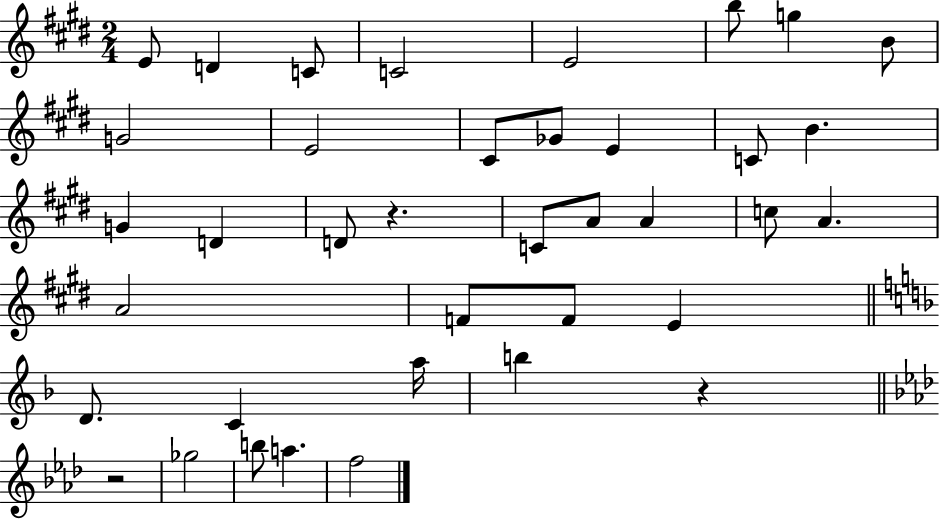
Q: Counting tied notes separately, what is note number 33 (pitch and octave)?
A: B5